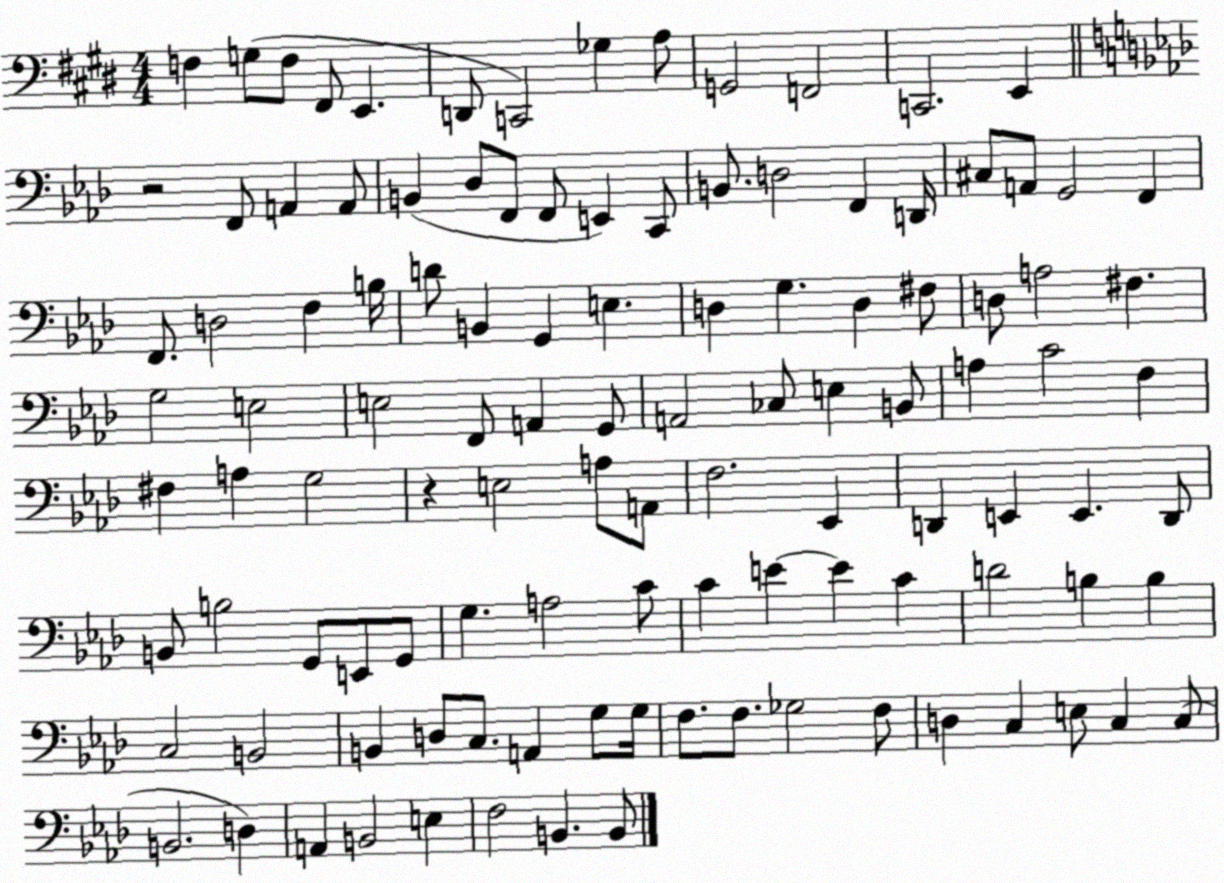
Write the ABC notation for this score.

X:1
T:
M:4/4
L:1/8
K:E clef=bass
=F,2 (=G, =F, ^F,, E,,3 | =D,, =C,,4) _G,2 A, | =G,,4 =F,,4 | =C,,6 E,,2 ||
K:Ab clef=bass
z4 F,, =A,,2 =A,, | (=B,,2 D, F,, F,, =E,,2) C,, | =B,,3/2 =D,4 F,,2 =D,,/2 | ^C, =A,, G,,4 F,,2 |
F,,3/2 =D,4 F,2 =B,/2 | =D =B,,2 G,,2 =E,3 | =D,2 G,3 =D,2 ^F, | =D, =A,4 ^F,3 |
G,4 =E,4 | =E,4 F,, =A,,2 G,, | =A,,4 _C, =E,2 =B,, | =A,2 C4 F,2 |
^F,2 =A,2 G,4 | z2 =E,4 =A, =A,, | F,6 E,,2 | =D,,2 =E,,2 =E,,3 =D,, |
=B,, =B,4 G,, =E,, G,, | G,3 =A,4 C | C2 =E2- =E2 C2 | =D4 =B,2 =B,2 |
C,4 =B,,4 | =B,,2 =D, C,3/2 =A,,2 G, G,/2 | F,3/2 F,3/2 _G,4 F, | =D,2 C,2 =E, C,2 (C, |
=B,,6 =D,2) | =A,,2 =B,,4 =E,2 | F,4 =B,,3 =B,, |]